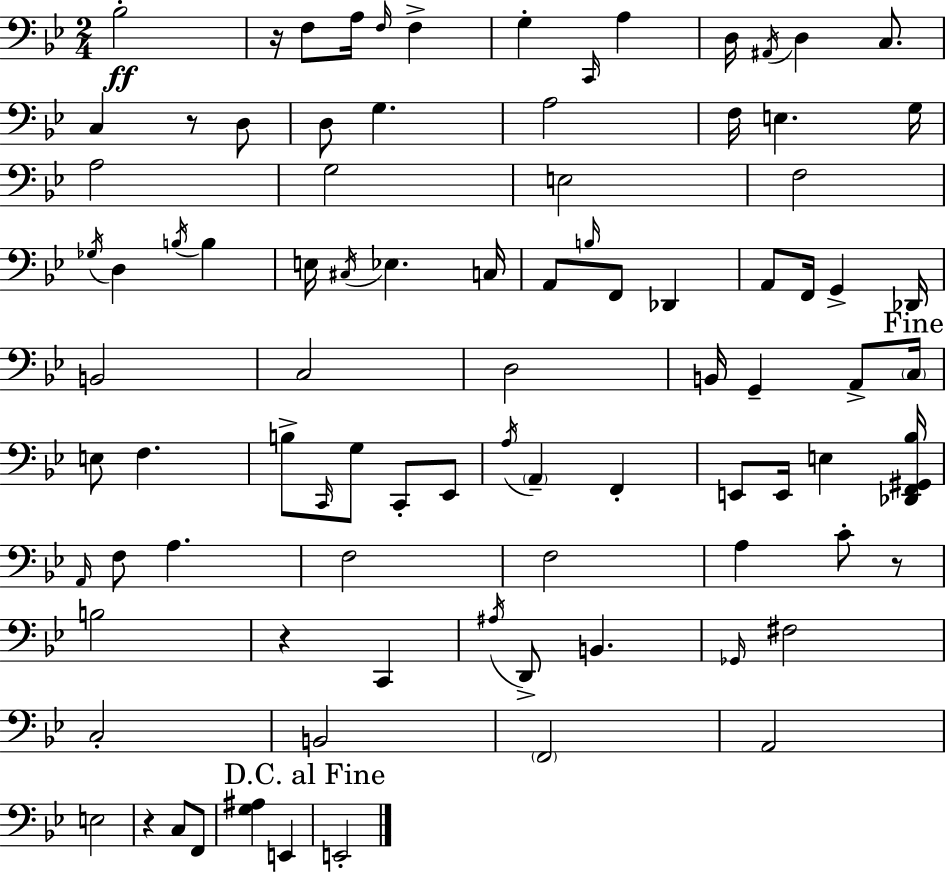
{
  \clef bass
  \numericTimeSignature
  \time 2/4
  \key g \minor
  bes2-.\ff | r16 f8 a16 \grace { f16 } f4-> | g4-. \grace { c,16 } a4 | d16 \acciaccatura { ais,16 } d4 c8. | \break c4 r8 d8 | d8 g4. | a2 | f16 e4. g16 | \break a2 | g2 | e2 | f2 | \break \acciaccatura { ges16 } d4 \acciaccatura { b16 } b4 | e16 \acciaccatura { cis16 } ees4. c16 | a,8 \grace { b16 } f,8 des,4 | a,8 f,16 g,4-> des,16 | \break b,2 | c2 | d2 | b,16 g,4-- a,8-> \parenthesize c16 | \break \once \override Score.RehearsalMark.break-visibility = #begin-of-line-invisible \once \override Score.RehearsalMark.self-alignment-X = #RIGHT \mark "Fine" e8 f4. | b8-> \grace { c,16 } g8 c,8-. ees,8 | \acciaccatura { a16 } \parenthesize a,4-- f,4-. | e,8 e,16 e4 <des, f, gis, bes>16 | \break \grace { a,16 } f8 a4. | f2 | f2 | a4 c'8-. r8 | \break b2 | r4 c,4 | \acciaccatura { ais16 } d,8-> b,4. | \grace { ges,16 } fis2 | \break c2-. | b,2 | \parenthesize f,2 | a,2 | \break e2 | r4 c8 f,8 | <g ais>4 e,4 | e,2-. | \break \once \override Score.RehearsalMark.break-visibility = #begin-of-line-invisible \once \override Score.RehearsalMark.self-alignment-X = #RIGHT \mark "D.C. al Fine" \bar "|."
}